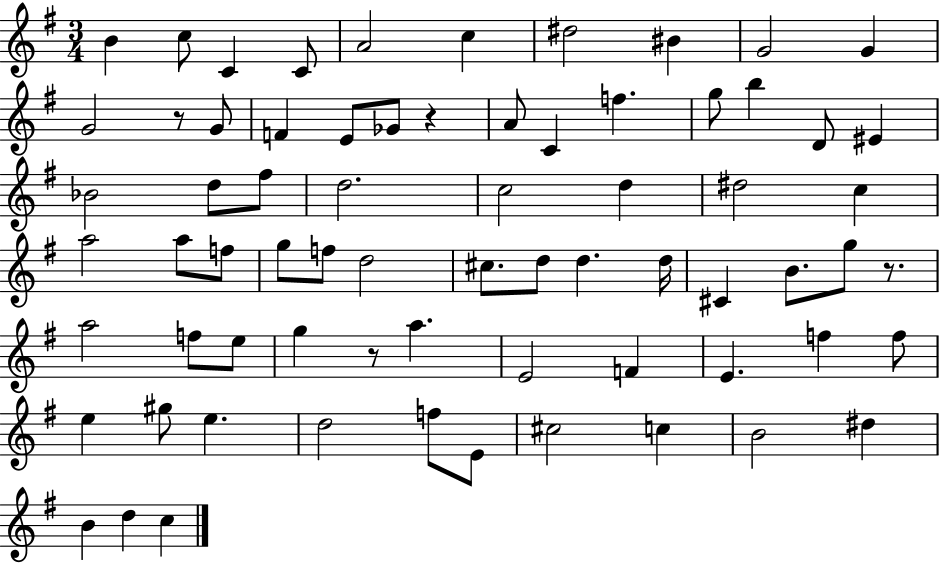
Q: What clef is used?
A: treble